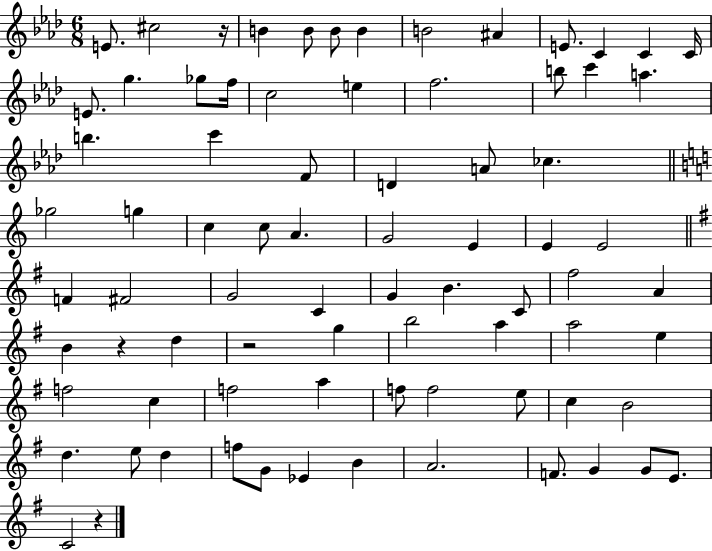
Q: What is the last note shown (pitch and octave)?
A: C4